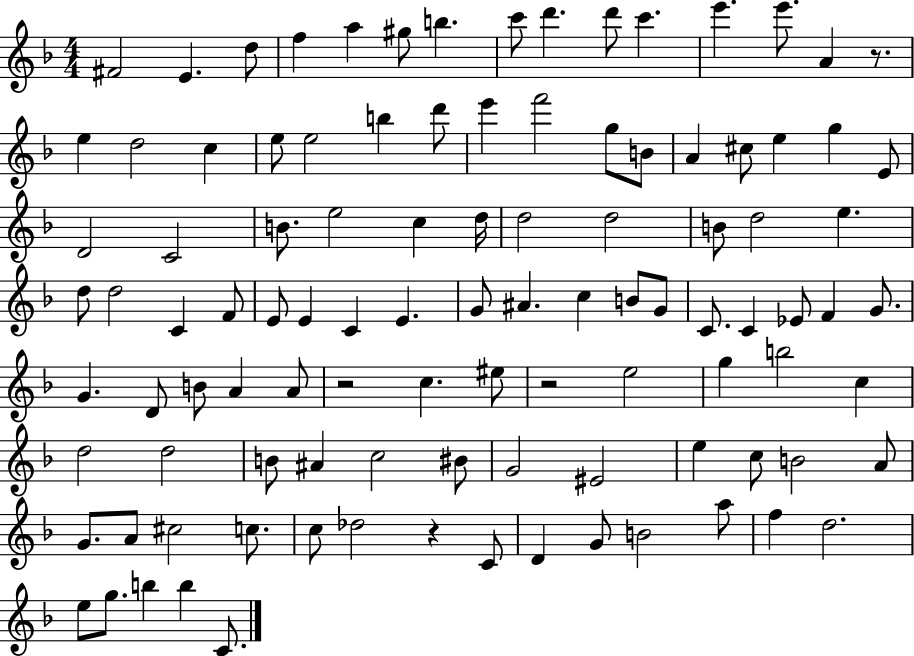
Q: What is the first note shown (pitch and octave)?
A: F#4